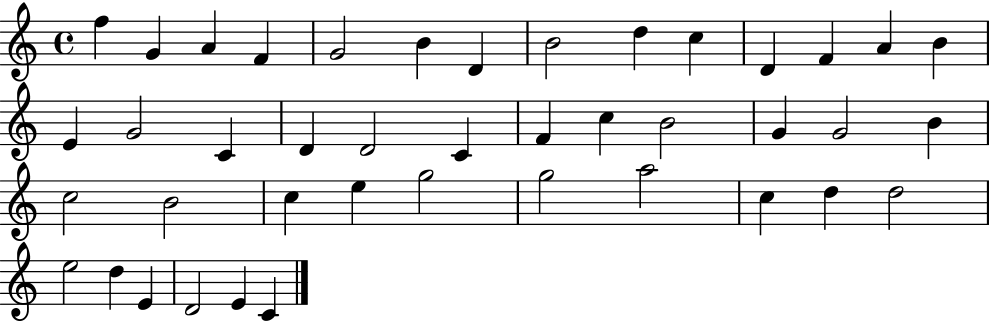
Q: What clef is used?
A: treble